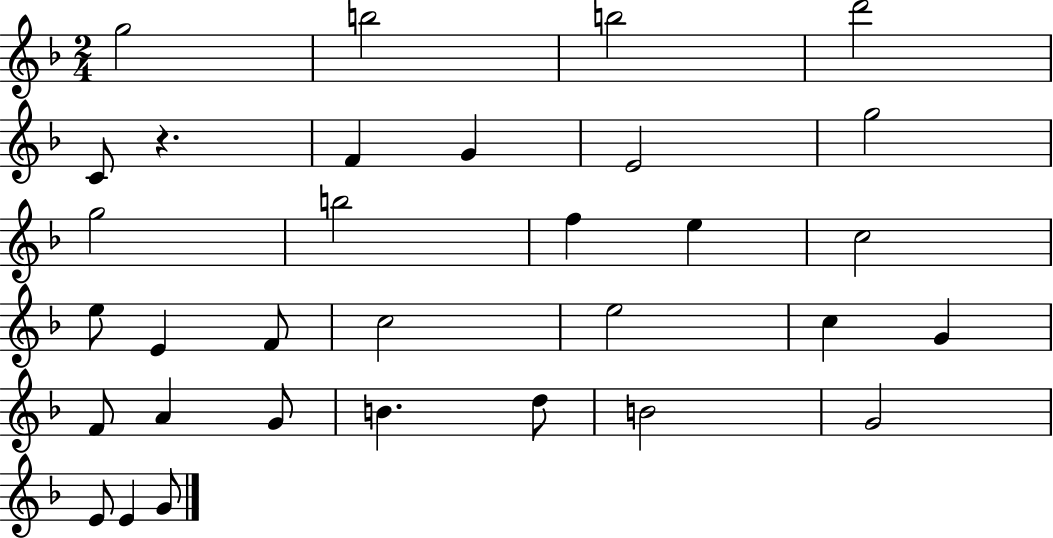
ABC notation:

X:1
T:
M:2/4
L:1/8
K:F
g4 | =b4 | =b4 | d'4 |
C z3 | F2 G2 | E4 | g4 |
g4 | =b4 | f2 e2 | c4 |
e E2 F | c4 | e4 | c2 G2 |
F A2 G | =B3 d | =B4 | G4 |
E E2 G |]